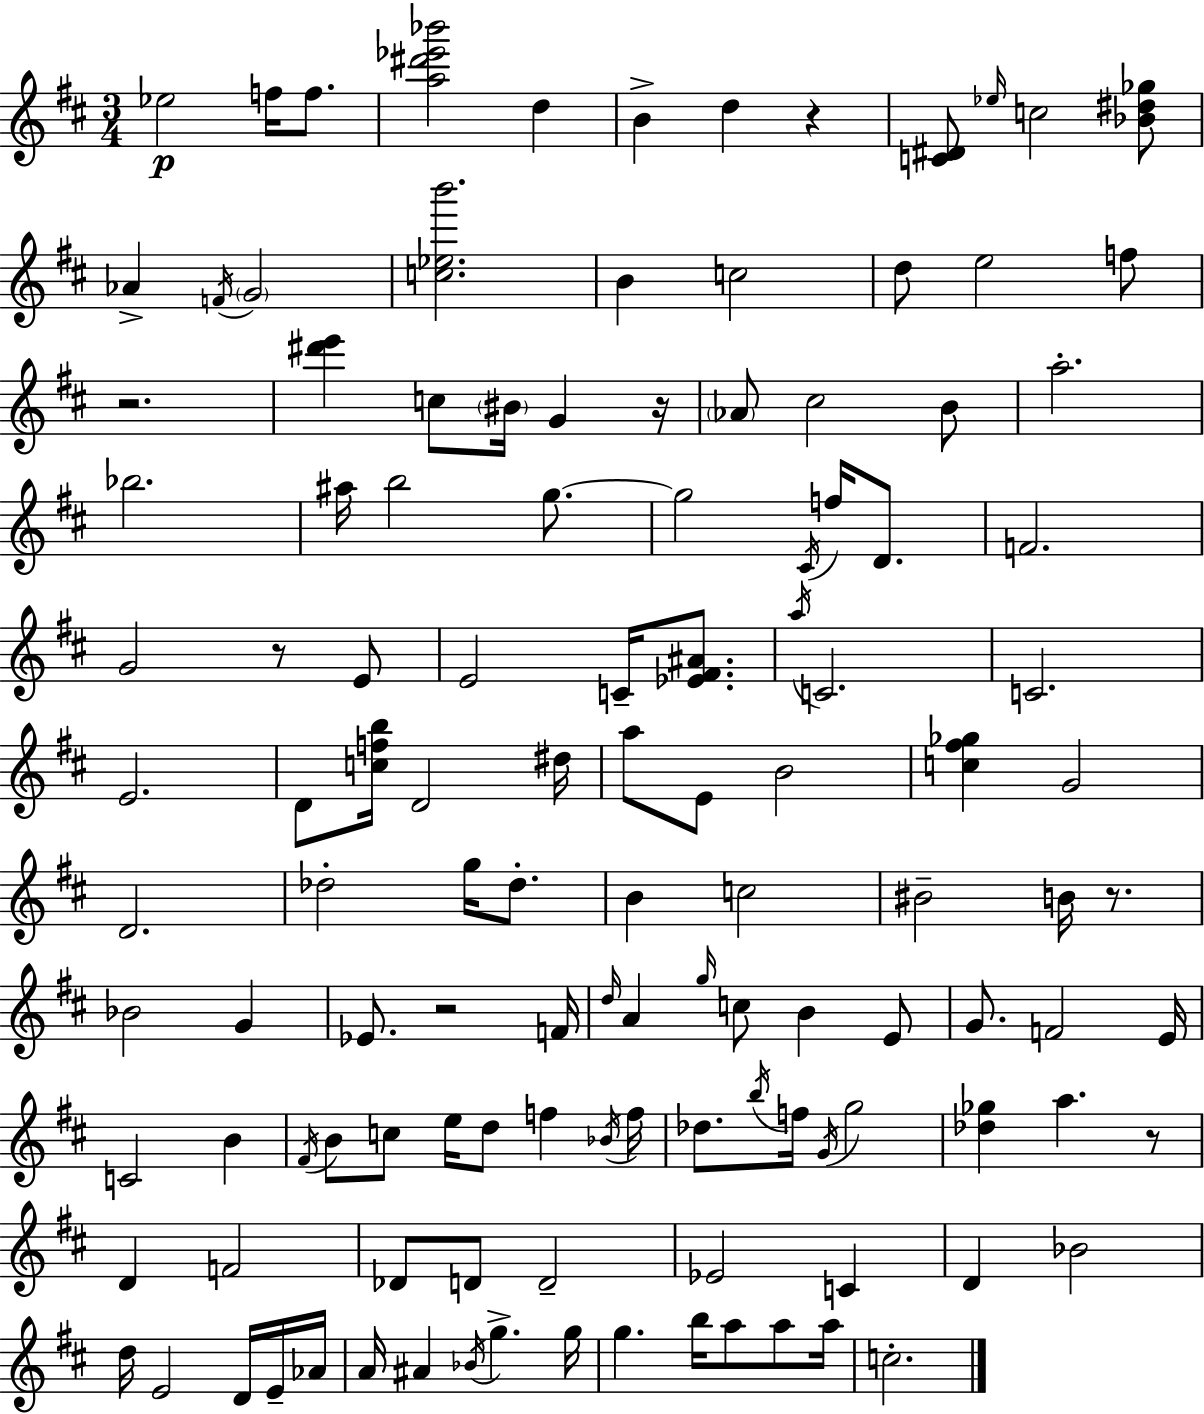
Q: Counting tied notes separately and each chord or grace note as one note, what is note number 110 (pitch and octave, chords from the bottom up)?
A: Bb4